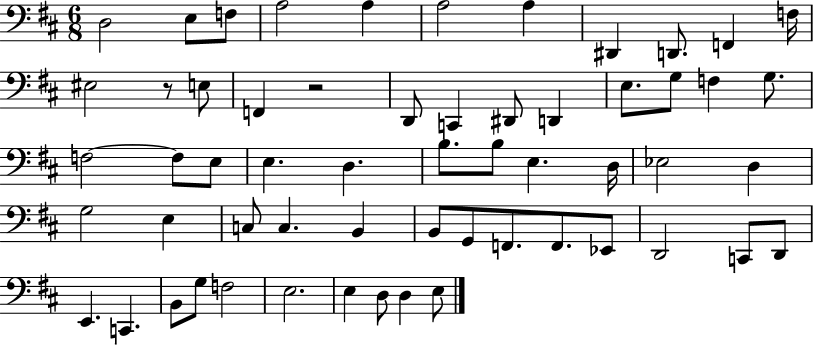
D3/h E3/e F3/e A3/h A3/q A3/h A3/q D#2/q D2/e. F2/q F3/s E#3/h R/e E3/e F2/q R/h D2/e C2/q D#2/e D2/q E3/e. G3/e F3/q G3/e. F3/h F3/e E3/e E3/q. D3/q. B3/e. B3/e E3/q. D3/s Eb3/h D3/q G3/h E3/q C3/e C3/q. B2/q B2/e G2/e F2/e. F2/e. Eb2/e D2/h C2/e D2/e E2/q. C2/q. B2/e G3/e F3/h E3/h. E3/q D3/e D3/q E3/e